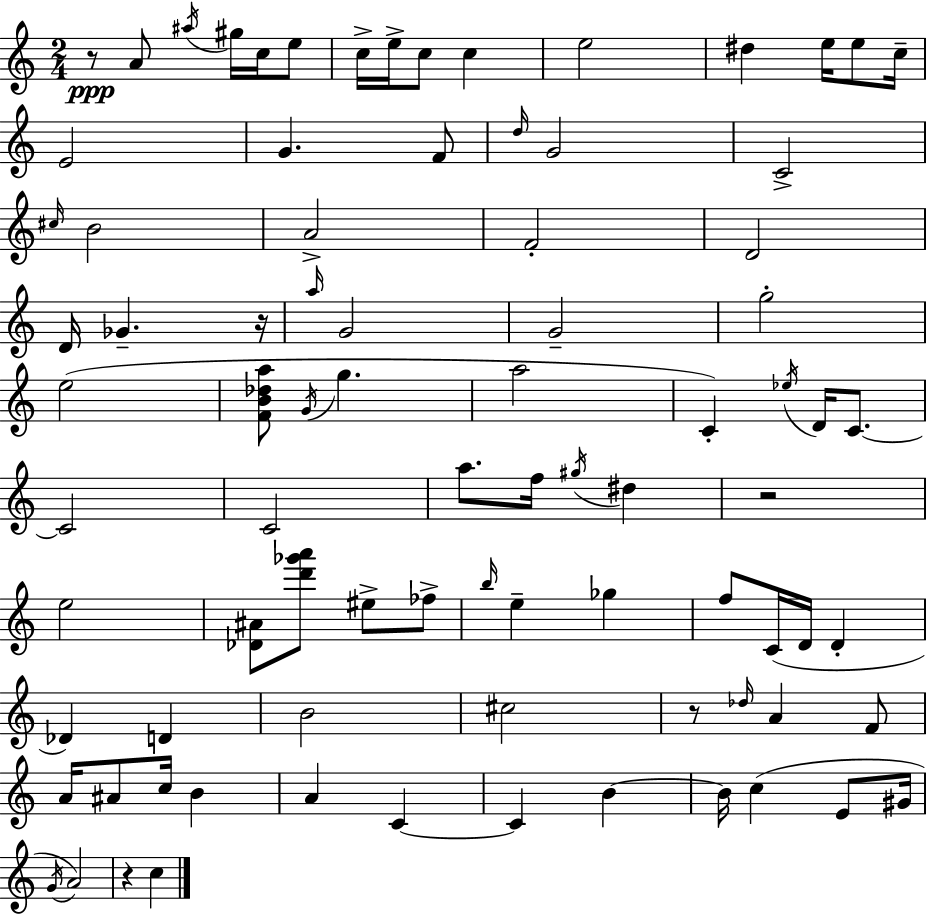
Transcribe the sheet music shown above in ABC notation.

X:1
T:
M:2/4
L:1/8
K:Am
!ppp!z A {/^a/2} ^g/2 c/2 e | !accent!c/2 !accent!e/2 c c2 | e4 | ^d2 e/2 e !tenuto!c/2 |
E4 | G3 F | {d/2} G4 | !accent!C4 |
{^c/2} B4 | !accent!A4 | .F4 | D4 |
D/2 !tenuto!_G3 z/2 | {a/2} G4 | !tenuto!G4 | .g4 |
(e4 | [FB_da] {/G/2} g3 | a4 | .C2) {/_e/2} D/2 C3/2- |
C4 | C4 | a3/2 f/2 {/^g/2} ^d2 | z4 |
e4 | [_D^A] [=d'_g'=a'] !accent!^e !accent!_f | {b/2} !tenuto!e2 _g2 | f (C/2 D/2 .D2 |
_D2) =D2 | B4 | ^c4 | z {_d/2} A2 F |
A/2 ^A c/2 B2 | A2 C2- | C2 B2- | B/2 (c2 E ^G/2 |
{/G/2} A4) | z2 c2 |]